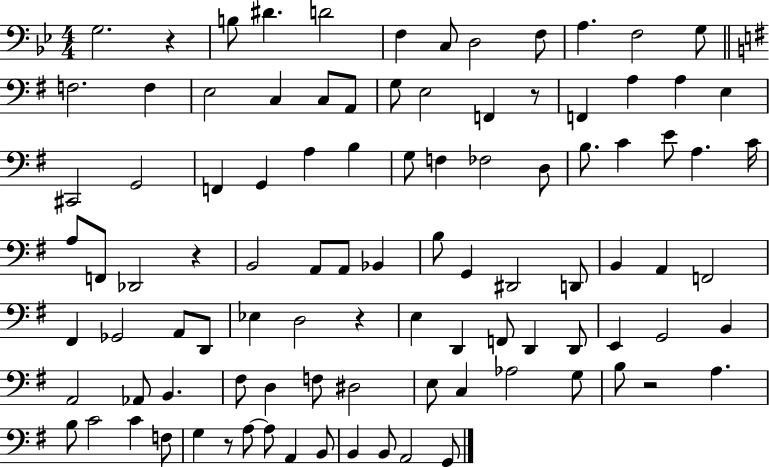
G3/h. R/q B3/e D#4/q. D4/h F3/q C3/e D3/h F3/e A3/q. F3/h G3/e F3/h. F3/q E3/h C3/q C3/e A2/e G3/e E3/h F2/q R/e F2/q A3/q A3/q E3/q C#2/h G2/h F2/q G2/q A3/q B3/q G3/e F3/q Fb3/h D3/e B3/e. C4/q E4/e A3/q. C4/s A3/e F2/e Db2/h R/q B2/h A2/e A2/e Bb2/q B3/e G2/q D#2/h D2/e B2/q A2/q F2/h F#2/q Gb2/h A2/e D2/e Eb3/q D3/h R/q E3/q D2/q F2/e D2/q D2/e E2/q G2/h B2/q A2/h Ab2/e B2/q. F#3/e D3/q F3/e D#3/h E3/e C3/q Ab3/h G3/e B3/e R/h A3/q. B3/e C4/h C4/q F3/e G3/q R/e A3/e A3/e A2/q B2/e B2/q B2/e A2/h G2/e